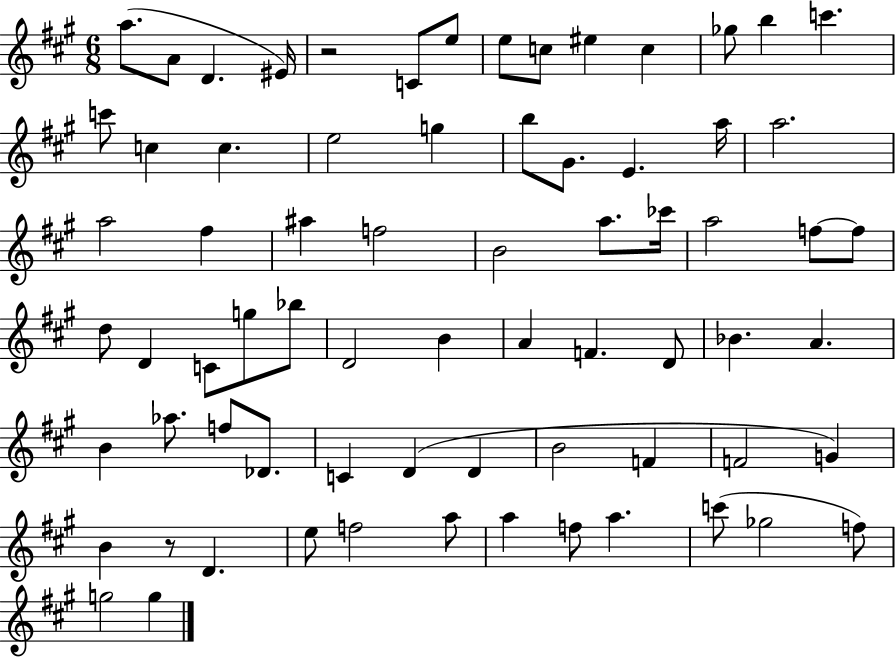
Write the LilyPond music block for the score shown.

{
  \clef treble
  \numericTimeSignature
  \time 6/8
  \key a \major
  a''8.( a'8 d'4. eis'16) | r2 c'8 e''8 | e''8 c''8 eis''4 c''4 | ges''8 b''4 c'''4. | \break c'''8 c''4 c''4. | e''2 g''4 | b''8 gis'8. e'4. a''16 | a''2. | \break a''2 fis''4 | ais''4 f''2 | b'2 a''8. ces'''16 | a''2 f''8~ f''8 | \break d''8 d'4 c'8 g''8 bes''8 | d'2 b'4 | a'4 f'4. d'8 | bes'4. a'4. | \break b'4 aes''8. f''8 des'8. | c'4 d'4( d'4 | b'2 f'4 | f'2 g'4) | \break b'4 r8 d'4. | e''8 f''2 a''8 | a''4 f''8 a''4. | c'''8( ges''2 f''8) | \break g''2 g''4 | \bar "|."
}